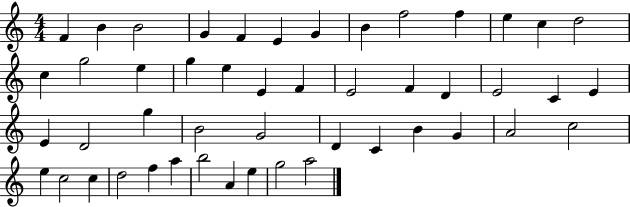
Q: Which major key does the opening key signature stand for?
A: C major